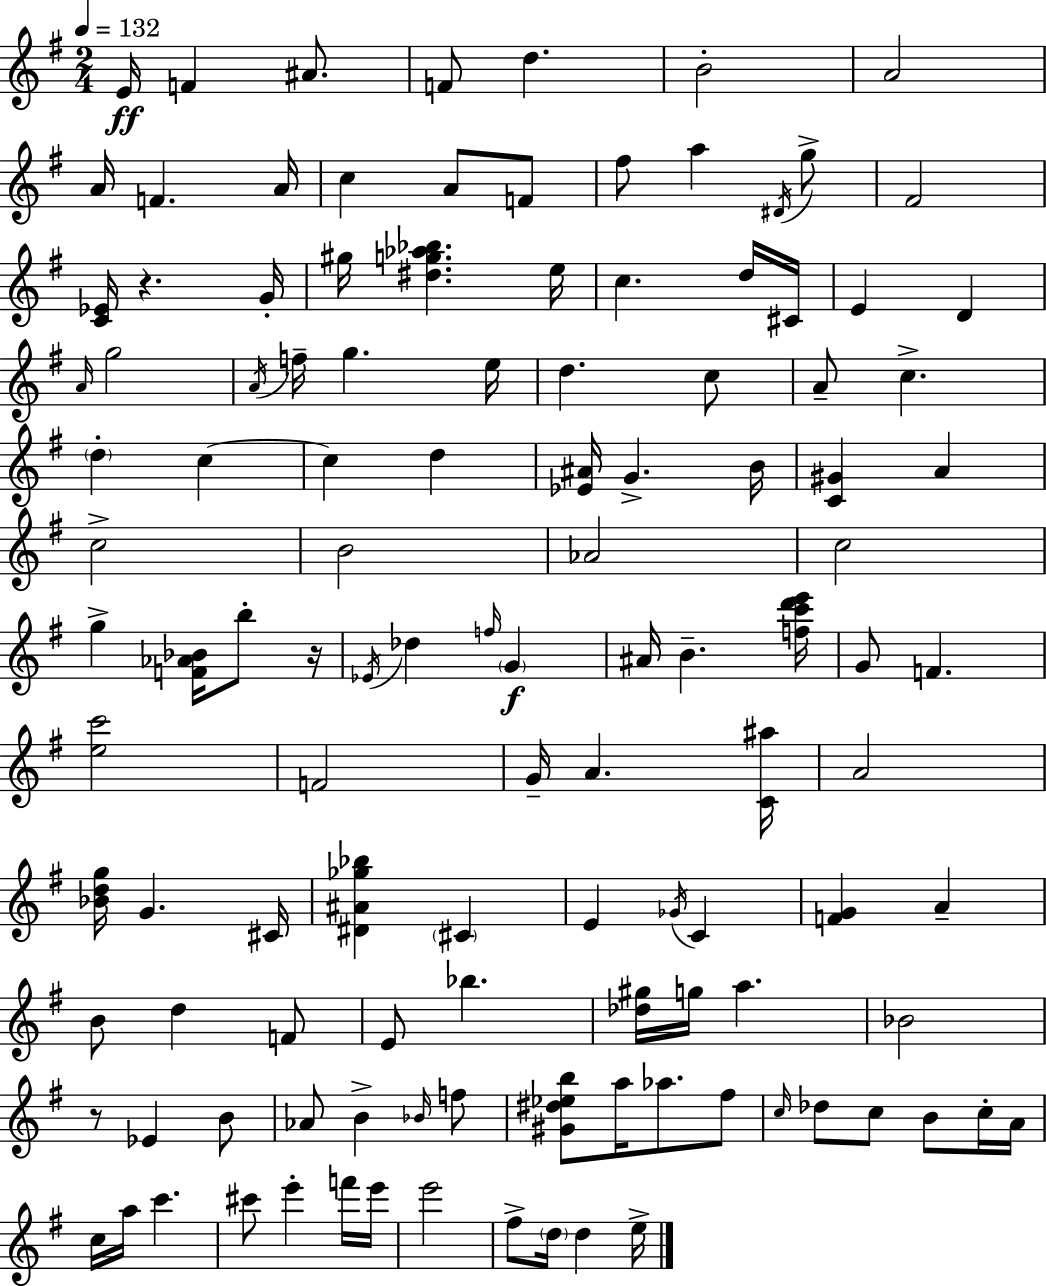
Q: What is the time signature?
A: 2/4